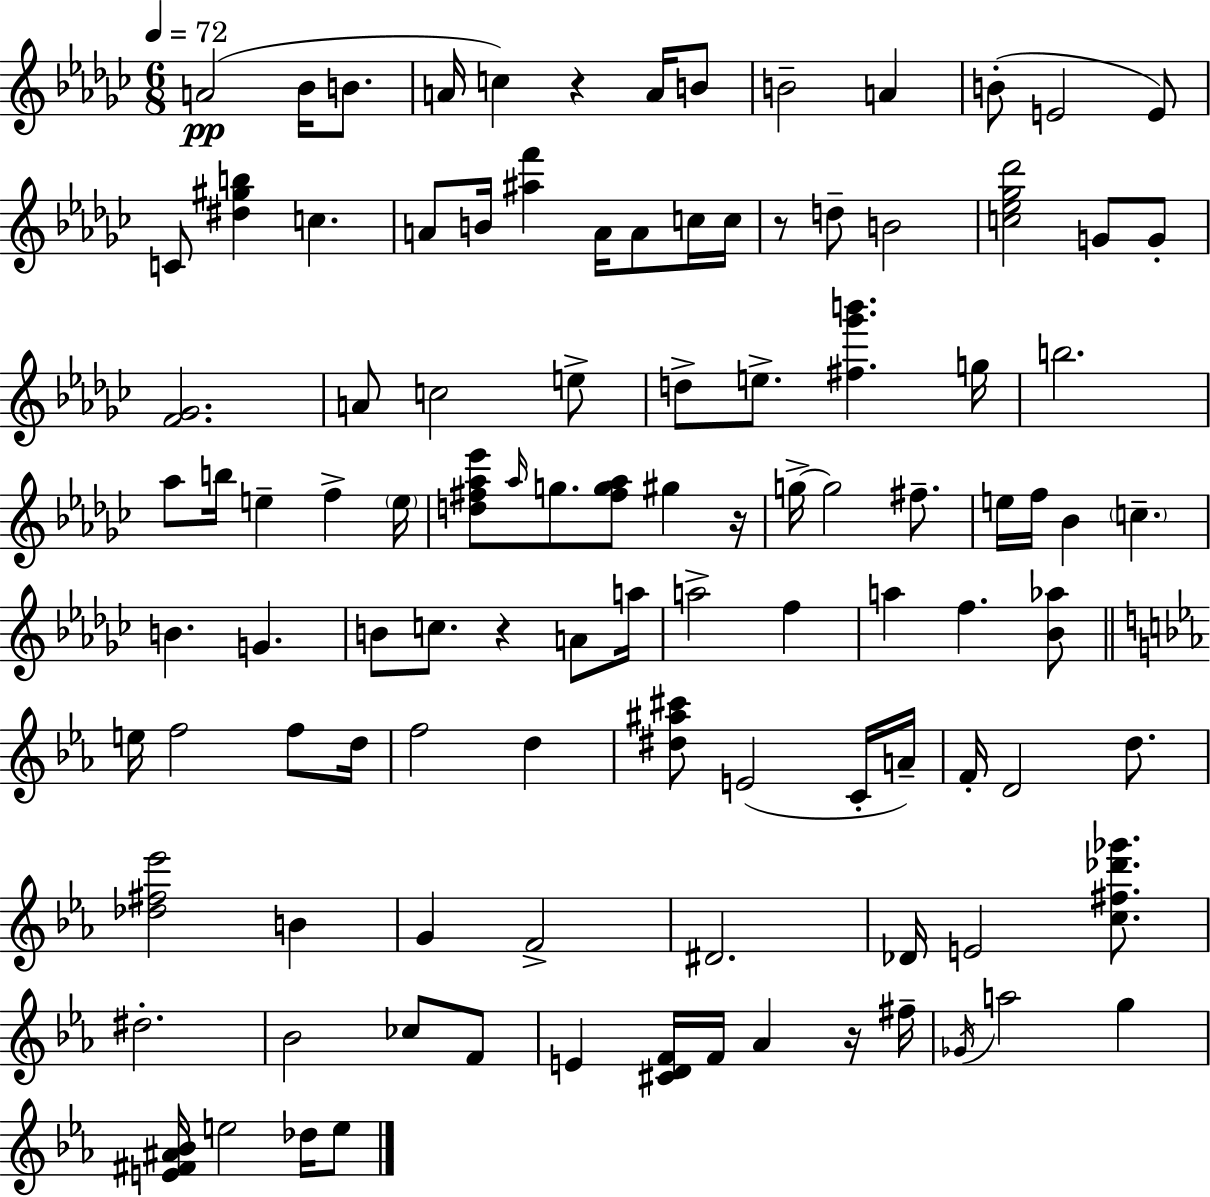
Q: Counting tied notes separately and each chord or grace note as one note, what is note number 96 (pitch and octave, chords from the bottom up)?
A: A5